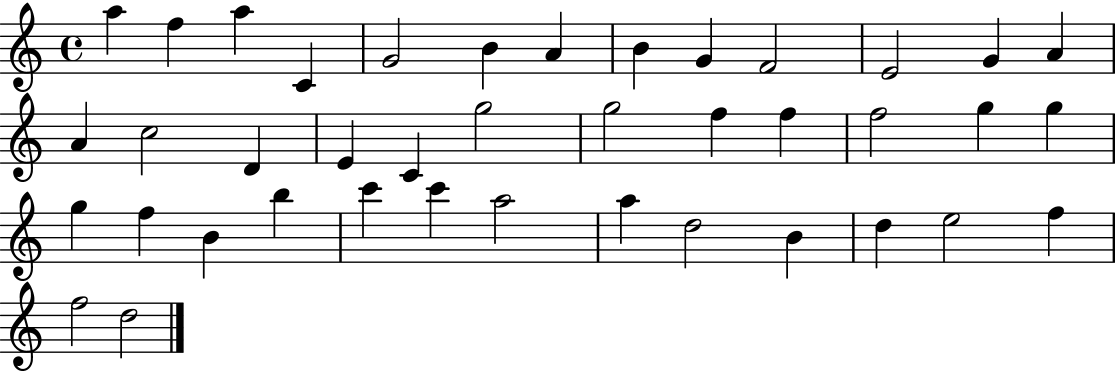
A5/q F5/q A5/q C4/q G4/h B4/q A4/q B4/q G4/q F4/h E4/h G4/q A4/q A4/q C5/h D4/q E4/q C4/q G5/h G5/h F5/q F5/q F5/h G5/q G5/q G5/q F5/q B4/q B5/q C6/q C6/q A5/h A5/q D5/h B4/q D5/q E5/h F5/q F5/h D5/h